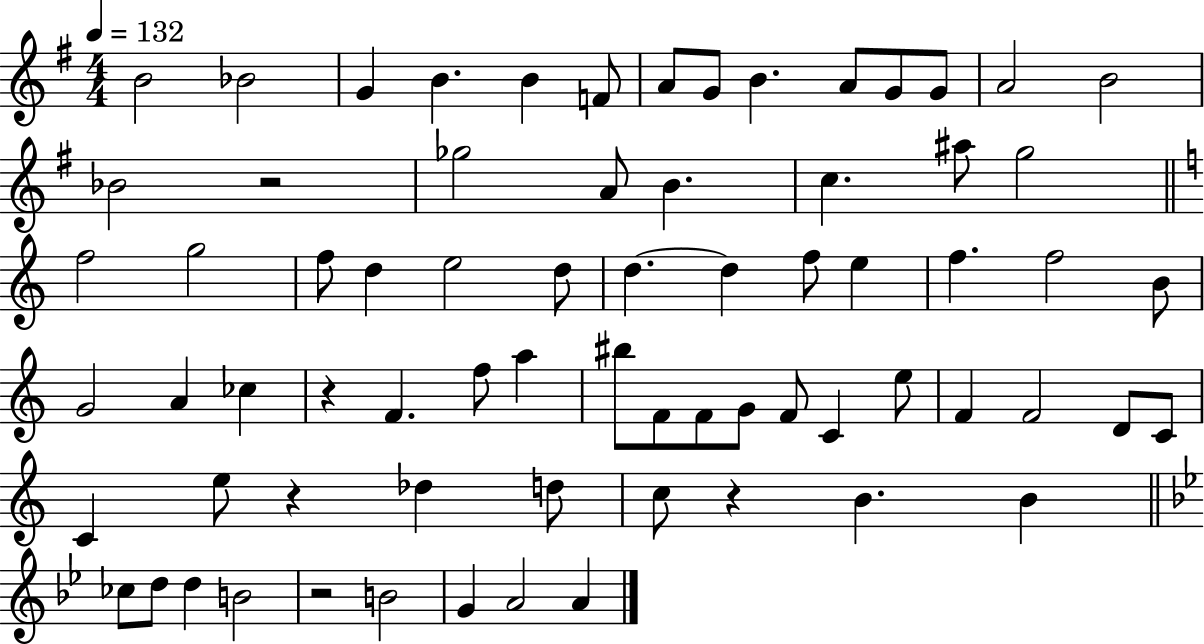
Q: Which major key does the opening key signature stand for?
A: G major